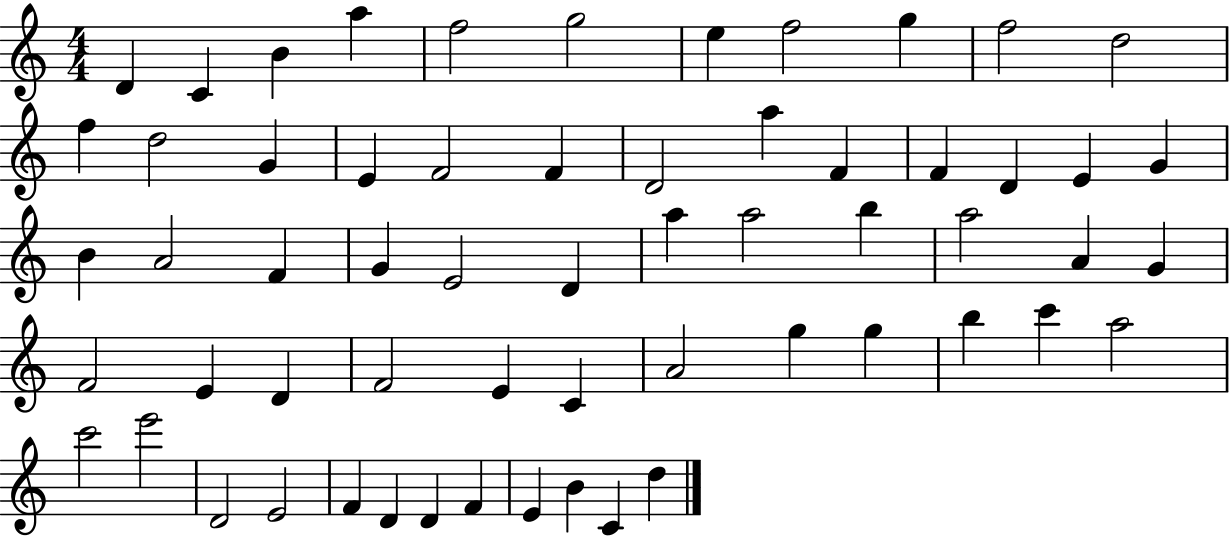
{
  \clef treble
  \numericTimeSignature
  \time 4/4
  \key c \major
  d'4 c'4 b'4 a''4 | f''2 g''2 | e''4 f''2 g''4 | f''2 d''2 | \break f''4 d''2 g'4 | e'4 f'2 f'4 | d'2 a''4 f'4 | f'4 d'4 e'4 g'4 | \break b'4 a'2 f'4 | g'4 e'2 d'4 | a''4 a''2 b''4 | a''2 a'4 g'4 | \break f'2 e'4 d'4 | f'2 e'4 c'4 | a'2 g''4 g''4 | b''4 c'''4 a''2 | \break c'''2 e'''2 | d'2 e'2 | f'4 d'4 d'4 f'4 | e'4 b'4 c'4 d''4 | \break \bar "|."
}